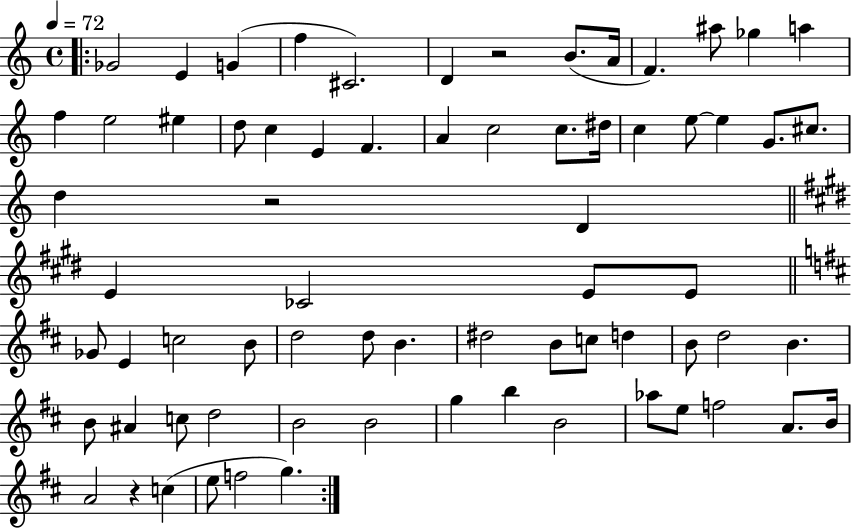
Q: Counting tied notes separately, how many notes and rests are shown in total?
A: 70